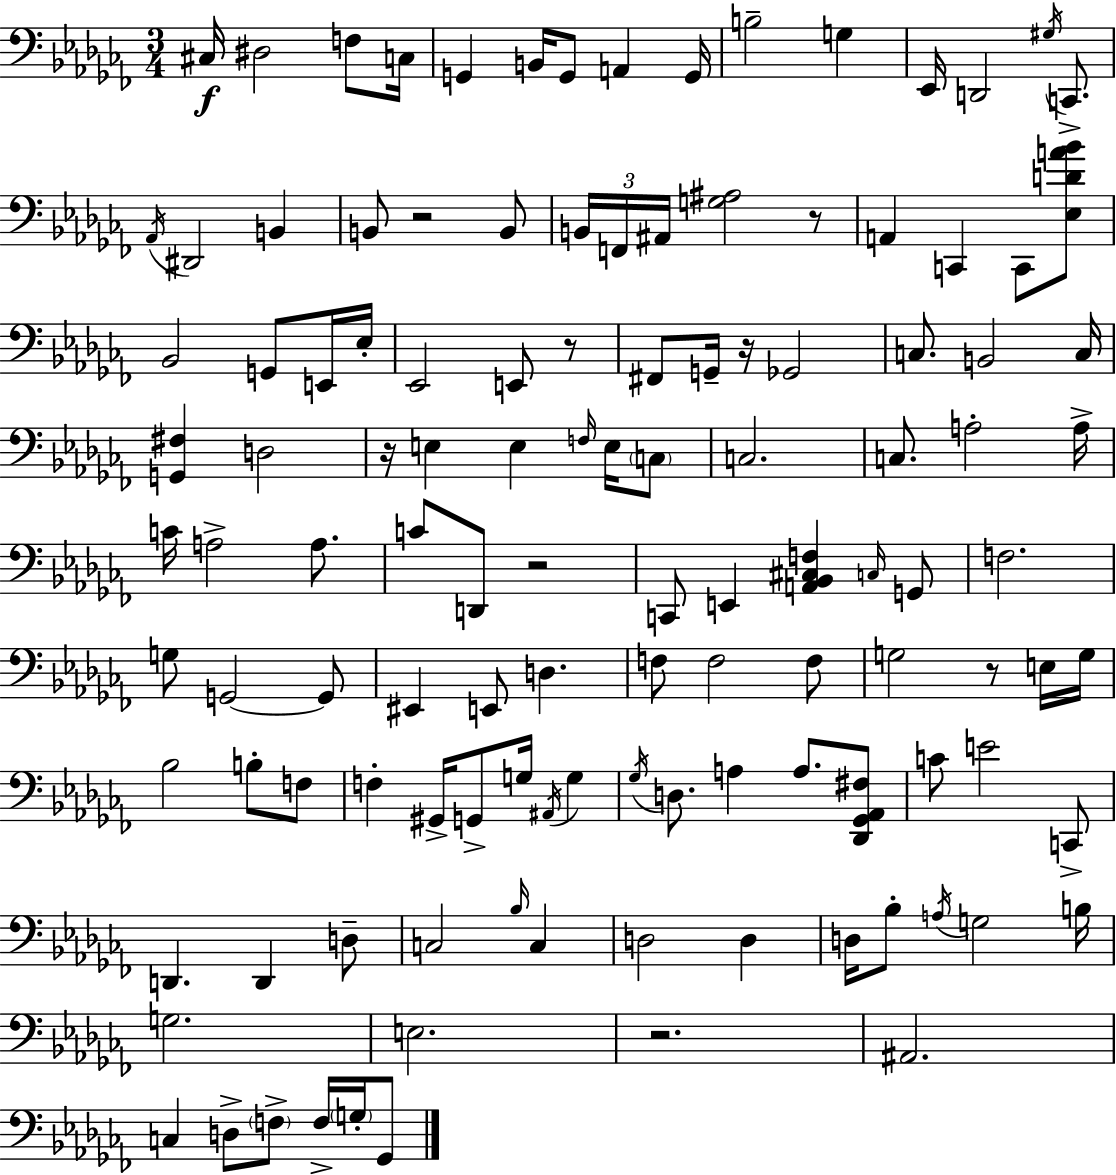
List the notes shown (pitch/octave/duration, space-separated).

C#3/s D#3/h F3/e C3/s G2/q B2/s G2/e A2/q G2/s B3/h G3/q Eb2/s D2/h {G#3/s} C2/e. {Ab2/s} D#2/h B2/q B2/e R/h B2/e 3(B2/s F2/s A#2/s) [G3,A#3]/h R/e A2/q C2/q C2/e [Eb3,D4,A4,Bb4]/e Bb2/h G2/e E2/s Eb3/s Eb2/h E2/e R/e F#2/e G2/s R/s Gb2/h C3/e. B2/h C3/s [G2,F#3]/q D3/h R/s E3/q E3/q {F3/s} E3/s C3/e C3/h. C3/e. A3/h A3/s C4/s A3/h A3/e. C4/e D2/e R/h C2/e E2/q [A2,Bb2,C#3,F3]/q {C3/s} G2/e F3/h. G3/e G2/h G2/e E#2/q E2/e D3/q. F3/e F3/h F3/e G3/h R/e E3/s G3/s Bb3/h B3/e F3/e F3/q G#2/s G2/e G3/s {A#2/s} G3/q {Gb3/s} D3/e. A3/q A3/e. [Db2,Gb2,Ab2,F#3]/e C4/e E4/h C2/e D2/q. D2/q D3/e C3/h {Bb3/s} C3/q D3/h D3/q D3/s Bb3/e {A3/s} G3/h B3/s G3/h. E3/h. R/h. A#2/h. C3/q D3/e F3/e F3/s G3/s Gb2/e